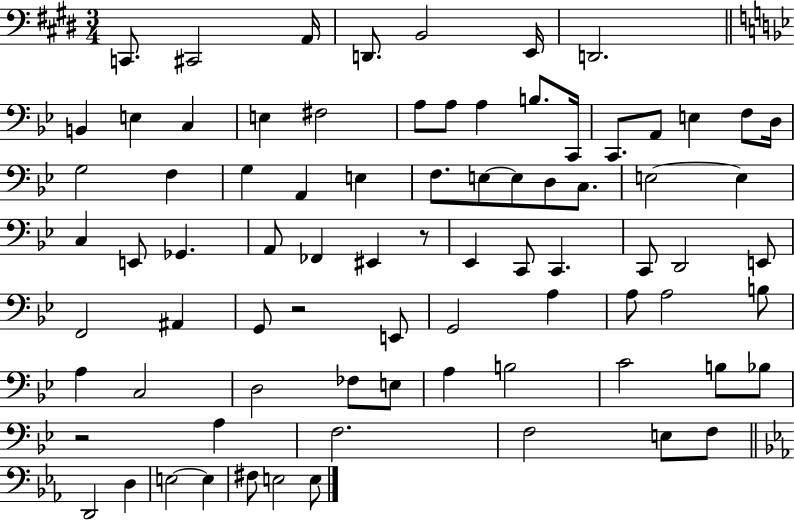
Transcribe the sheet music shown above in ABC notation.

X:1
T:
M:3/4
L:1/8
K:E clef=bass
=C,,3/2 ^C,,4 A,,/2 | =D,,3/2 B,,4 E,,/2 | =D,,6 ||
K:Bb clef=bass
=B,,2 =E,2 C,2 | =E,2 ^F,4 | A, A, A,2 =B,3/2 C,,/2 | C,,3/2 A,, =E,2 F, D,/2 |
G,4 F,2 | G,2 A,,2 =E,2 | F,3/2 =E,- =E, D, C,3/2 | =E,4- =E,2 |
C,2 =E,, _G,,3 | A,, _F,,2 ^E,,2 z | E,,2 C,, C,,3 | C,, D,,4 =E,, |
F,,4 ^A,,2 | G,, z4 =E,, | G,,4 A,2 | A, A,4 =B, |
A,2 C,4 | D,4 _F, =E, | A,2 =B,4 | C4 =B, _B, |
z4 A,2 | F,6 | F,4 =E, F, ||
K:Eb clef=bass
D,,4 D,2 | =E,4- =E,2 | ^F, =E,4 =E, |]